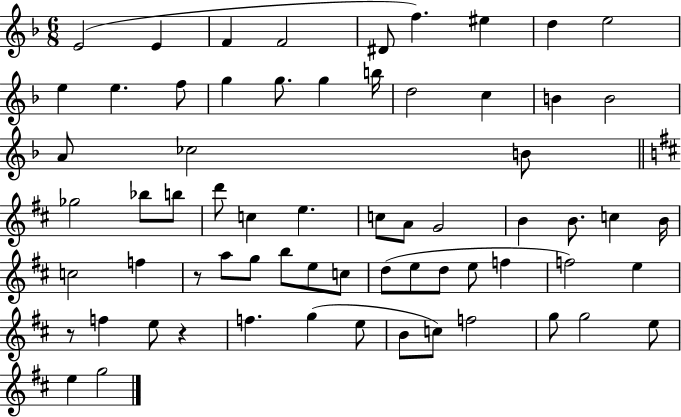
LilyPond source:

{
  \clef treble
  \numericTimeSignature
  \time 6/8
  \key f \major
  e'2( e'4 | f'4 f'2 | dis'8 f''4.) eis''4 | d''4 e''2 | \break e''4 e''4. f''8 | g''4 g''8. g''4 b''16 | d''2 c''4 | b'4 b'2 | \break a'8 ces''2 b'8 | \bar "||" \break \key d \major ges''2 bes''8 b''8 | d'''8 c''4 e''4. | c''8 a'8 g'2 | b'4 b'8. c''4 b'16 | \break c''2 f''4 | r8 a''8 g''8 b''8 e''8 c''8 | d''8( e''8 d''8 e''8 f''4 | f''2) e''4 | \break r8 f''4 e''8 r4 | f''4. g''4( e''8 | b'8 c''8) f''2 | g''8 g''2 e''8 | \break e''4 g''2 | \bar "|."
}